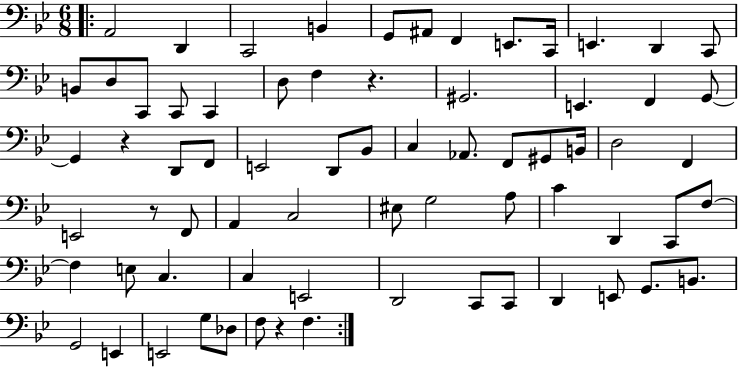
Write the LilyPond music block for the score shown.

{
  \clef bass
  \numericTimeSignature
  \time 6/8
  \key bes \major
  \repeat volta 2 { \bar ".|:" a,2 d,4 | c,2 b,4 | g,8 ais,8 f,4 e,8. c,16 | e,4. d,4 c,8 | \break b,8 d8 c,8 c,8 c,4 | d8 f4 r4. | gis,2. | e,4. f,4 g,8~ | \break g,4 r4 d,8 f,8 | e,2 d,8 bes,8 | c4 aes,8. f,8 gis,8 b,16 | d2 f,4 | \break e,2 r8 f,8 | a,4 c2 | eis8 g2 a8 | c'4 d,4 c,8 f8~ | \break f4 e8 c4. | c4 e,2 | d,2 c,8 c,8 | d,4 e,8 g,8. b,8. | \break g,2 e,4 | e,2 g8 des8 | f8 r4 f4. | }
}